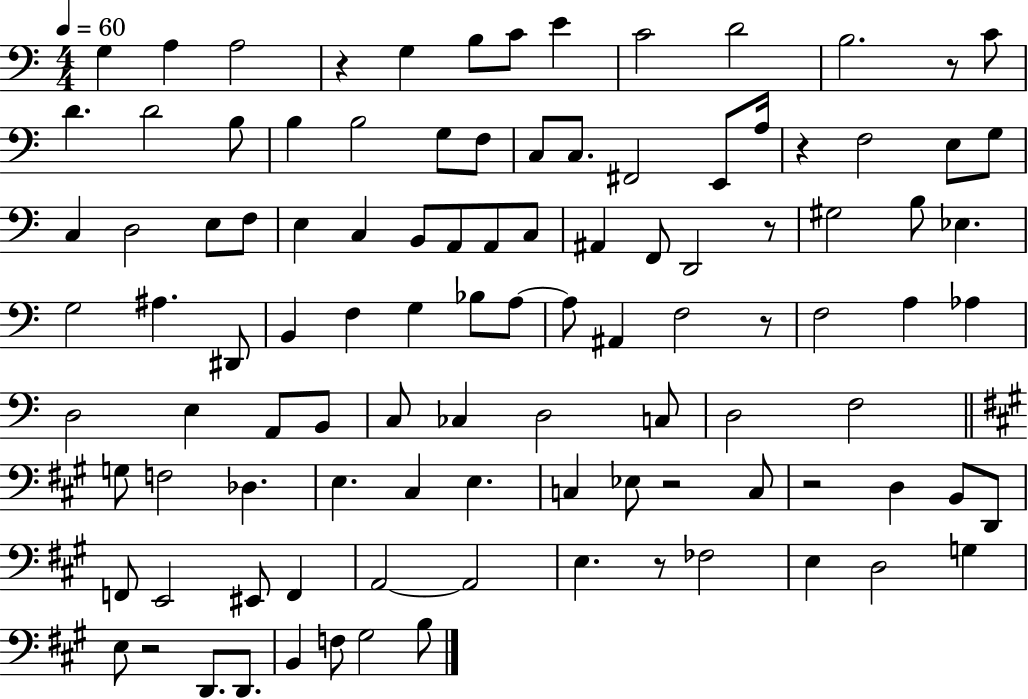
{
  \clef bass
  \numericTimeSignature
  \time 4/4
  \key c \major
  \tempo 4 = 60
  g4 a4 a2 | r4 g4 b8 c'8 e'4 | c'2 d'2 | b2. r8 c'8 | \break d'4. d'2 b8 | b4 b2 g8 f8 | c8 c8. fis,2 e,8 a16 | r4 f2 e8 g8 | \break c4 d2 e8 f8 | e4 c4 b,8 a,8 a,8 c8 | ais,4 f,8 d,2 r8 | gis2 b8 ees4. | \break g2 ais4. dis,8 | b,4 f4 g4 bes8 a8~ | a8 ais,4 f2 r8 | f2 a4 aes4 | \break d2 e4 a,8 b,8 | c8 ces4 d2 c8 | d2 f2 | \bar "||" \break \key a \major g8 f2 des4. | e4. cis4 e4. | c4 ees8 r2 c8 | r2 d4 b,8 d,8 | \break f,8 e,2 eis,8 f,4 | a,2~ a,2 | e4. r8 fes2 | e4 d2 g4 | \break e8 r2 d,8. d,8. | b,4 f8 gis2 b8 | \bar "|."
}